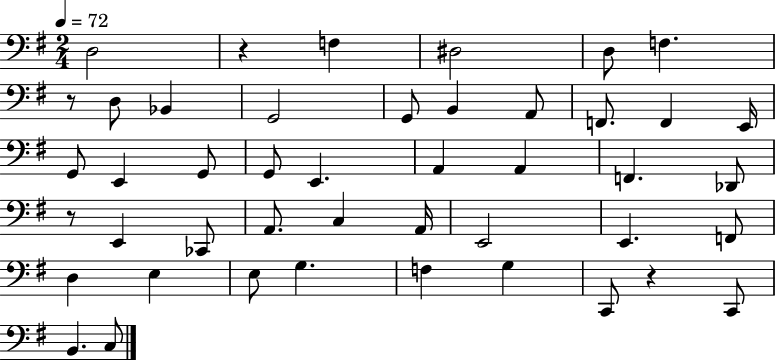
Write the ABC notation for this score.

X:1
T:
M:2/4
L:1/8
Q:1/4=72
K:G clef=bass
D,4 | z2 =F,2 | ^D,4 | D, =F,3 |
z D, _B,,2 | G,,4 | G,, B,,2 A,, | =F,,3/2 =F,,2 E,,/2 |
G,, E,,2 G,, | G,, E,,3 | A,,2 A,,2 | =F,,3 _D,, |
z E,,2 _C,, | A,,3/2 C,2 A,,/2 | E,,4 | E,,3 =F,, |
D,2 E,2 | E, G,3 | =F,2 G,2 | C,, z2 C,, |
B,,3 C, |]